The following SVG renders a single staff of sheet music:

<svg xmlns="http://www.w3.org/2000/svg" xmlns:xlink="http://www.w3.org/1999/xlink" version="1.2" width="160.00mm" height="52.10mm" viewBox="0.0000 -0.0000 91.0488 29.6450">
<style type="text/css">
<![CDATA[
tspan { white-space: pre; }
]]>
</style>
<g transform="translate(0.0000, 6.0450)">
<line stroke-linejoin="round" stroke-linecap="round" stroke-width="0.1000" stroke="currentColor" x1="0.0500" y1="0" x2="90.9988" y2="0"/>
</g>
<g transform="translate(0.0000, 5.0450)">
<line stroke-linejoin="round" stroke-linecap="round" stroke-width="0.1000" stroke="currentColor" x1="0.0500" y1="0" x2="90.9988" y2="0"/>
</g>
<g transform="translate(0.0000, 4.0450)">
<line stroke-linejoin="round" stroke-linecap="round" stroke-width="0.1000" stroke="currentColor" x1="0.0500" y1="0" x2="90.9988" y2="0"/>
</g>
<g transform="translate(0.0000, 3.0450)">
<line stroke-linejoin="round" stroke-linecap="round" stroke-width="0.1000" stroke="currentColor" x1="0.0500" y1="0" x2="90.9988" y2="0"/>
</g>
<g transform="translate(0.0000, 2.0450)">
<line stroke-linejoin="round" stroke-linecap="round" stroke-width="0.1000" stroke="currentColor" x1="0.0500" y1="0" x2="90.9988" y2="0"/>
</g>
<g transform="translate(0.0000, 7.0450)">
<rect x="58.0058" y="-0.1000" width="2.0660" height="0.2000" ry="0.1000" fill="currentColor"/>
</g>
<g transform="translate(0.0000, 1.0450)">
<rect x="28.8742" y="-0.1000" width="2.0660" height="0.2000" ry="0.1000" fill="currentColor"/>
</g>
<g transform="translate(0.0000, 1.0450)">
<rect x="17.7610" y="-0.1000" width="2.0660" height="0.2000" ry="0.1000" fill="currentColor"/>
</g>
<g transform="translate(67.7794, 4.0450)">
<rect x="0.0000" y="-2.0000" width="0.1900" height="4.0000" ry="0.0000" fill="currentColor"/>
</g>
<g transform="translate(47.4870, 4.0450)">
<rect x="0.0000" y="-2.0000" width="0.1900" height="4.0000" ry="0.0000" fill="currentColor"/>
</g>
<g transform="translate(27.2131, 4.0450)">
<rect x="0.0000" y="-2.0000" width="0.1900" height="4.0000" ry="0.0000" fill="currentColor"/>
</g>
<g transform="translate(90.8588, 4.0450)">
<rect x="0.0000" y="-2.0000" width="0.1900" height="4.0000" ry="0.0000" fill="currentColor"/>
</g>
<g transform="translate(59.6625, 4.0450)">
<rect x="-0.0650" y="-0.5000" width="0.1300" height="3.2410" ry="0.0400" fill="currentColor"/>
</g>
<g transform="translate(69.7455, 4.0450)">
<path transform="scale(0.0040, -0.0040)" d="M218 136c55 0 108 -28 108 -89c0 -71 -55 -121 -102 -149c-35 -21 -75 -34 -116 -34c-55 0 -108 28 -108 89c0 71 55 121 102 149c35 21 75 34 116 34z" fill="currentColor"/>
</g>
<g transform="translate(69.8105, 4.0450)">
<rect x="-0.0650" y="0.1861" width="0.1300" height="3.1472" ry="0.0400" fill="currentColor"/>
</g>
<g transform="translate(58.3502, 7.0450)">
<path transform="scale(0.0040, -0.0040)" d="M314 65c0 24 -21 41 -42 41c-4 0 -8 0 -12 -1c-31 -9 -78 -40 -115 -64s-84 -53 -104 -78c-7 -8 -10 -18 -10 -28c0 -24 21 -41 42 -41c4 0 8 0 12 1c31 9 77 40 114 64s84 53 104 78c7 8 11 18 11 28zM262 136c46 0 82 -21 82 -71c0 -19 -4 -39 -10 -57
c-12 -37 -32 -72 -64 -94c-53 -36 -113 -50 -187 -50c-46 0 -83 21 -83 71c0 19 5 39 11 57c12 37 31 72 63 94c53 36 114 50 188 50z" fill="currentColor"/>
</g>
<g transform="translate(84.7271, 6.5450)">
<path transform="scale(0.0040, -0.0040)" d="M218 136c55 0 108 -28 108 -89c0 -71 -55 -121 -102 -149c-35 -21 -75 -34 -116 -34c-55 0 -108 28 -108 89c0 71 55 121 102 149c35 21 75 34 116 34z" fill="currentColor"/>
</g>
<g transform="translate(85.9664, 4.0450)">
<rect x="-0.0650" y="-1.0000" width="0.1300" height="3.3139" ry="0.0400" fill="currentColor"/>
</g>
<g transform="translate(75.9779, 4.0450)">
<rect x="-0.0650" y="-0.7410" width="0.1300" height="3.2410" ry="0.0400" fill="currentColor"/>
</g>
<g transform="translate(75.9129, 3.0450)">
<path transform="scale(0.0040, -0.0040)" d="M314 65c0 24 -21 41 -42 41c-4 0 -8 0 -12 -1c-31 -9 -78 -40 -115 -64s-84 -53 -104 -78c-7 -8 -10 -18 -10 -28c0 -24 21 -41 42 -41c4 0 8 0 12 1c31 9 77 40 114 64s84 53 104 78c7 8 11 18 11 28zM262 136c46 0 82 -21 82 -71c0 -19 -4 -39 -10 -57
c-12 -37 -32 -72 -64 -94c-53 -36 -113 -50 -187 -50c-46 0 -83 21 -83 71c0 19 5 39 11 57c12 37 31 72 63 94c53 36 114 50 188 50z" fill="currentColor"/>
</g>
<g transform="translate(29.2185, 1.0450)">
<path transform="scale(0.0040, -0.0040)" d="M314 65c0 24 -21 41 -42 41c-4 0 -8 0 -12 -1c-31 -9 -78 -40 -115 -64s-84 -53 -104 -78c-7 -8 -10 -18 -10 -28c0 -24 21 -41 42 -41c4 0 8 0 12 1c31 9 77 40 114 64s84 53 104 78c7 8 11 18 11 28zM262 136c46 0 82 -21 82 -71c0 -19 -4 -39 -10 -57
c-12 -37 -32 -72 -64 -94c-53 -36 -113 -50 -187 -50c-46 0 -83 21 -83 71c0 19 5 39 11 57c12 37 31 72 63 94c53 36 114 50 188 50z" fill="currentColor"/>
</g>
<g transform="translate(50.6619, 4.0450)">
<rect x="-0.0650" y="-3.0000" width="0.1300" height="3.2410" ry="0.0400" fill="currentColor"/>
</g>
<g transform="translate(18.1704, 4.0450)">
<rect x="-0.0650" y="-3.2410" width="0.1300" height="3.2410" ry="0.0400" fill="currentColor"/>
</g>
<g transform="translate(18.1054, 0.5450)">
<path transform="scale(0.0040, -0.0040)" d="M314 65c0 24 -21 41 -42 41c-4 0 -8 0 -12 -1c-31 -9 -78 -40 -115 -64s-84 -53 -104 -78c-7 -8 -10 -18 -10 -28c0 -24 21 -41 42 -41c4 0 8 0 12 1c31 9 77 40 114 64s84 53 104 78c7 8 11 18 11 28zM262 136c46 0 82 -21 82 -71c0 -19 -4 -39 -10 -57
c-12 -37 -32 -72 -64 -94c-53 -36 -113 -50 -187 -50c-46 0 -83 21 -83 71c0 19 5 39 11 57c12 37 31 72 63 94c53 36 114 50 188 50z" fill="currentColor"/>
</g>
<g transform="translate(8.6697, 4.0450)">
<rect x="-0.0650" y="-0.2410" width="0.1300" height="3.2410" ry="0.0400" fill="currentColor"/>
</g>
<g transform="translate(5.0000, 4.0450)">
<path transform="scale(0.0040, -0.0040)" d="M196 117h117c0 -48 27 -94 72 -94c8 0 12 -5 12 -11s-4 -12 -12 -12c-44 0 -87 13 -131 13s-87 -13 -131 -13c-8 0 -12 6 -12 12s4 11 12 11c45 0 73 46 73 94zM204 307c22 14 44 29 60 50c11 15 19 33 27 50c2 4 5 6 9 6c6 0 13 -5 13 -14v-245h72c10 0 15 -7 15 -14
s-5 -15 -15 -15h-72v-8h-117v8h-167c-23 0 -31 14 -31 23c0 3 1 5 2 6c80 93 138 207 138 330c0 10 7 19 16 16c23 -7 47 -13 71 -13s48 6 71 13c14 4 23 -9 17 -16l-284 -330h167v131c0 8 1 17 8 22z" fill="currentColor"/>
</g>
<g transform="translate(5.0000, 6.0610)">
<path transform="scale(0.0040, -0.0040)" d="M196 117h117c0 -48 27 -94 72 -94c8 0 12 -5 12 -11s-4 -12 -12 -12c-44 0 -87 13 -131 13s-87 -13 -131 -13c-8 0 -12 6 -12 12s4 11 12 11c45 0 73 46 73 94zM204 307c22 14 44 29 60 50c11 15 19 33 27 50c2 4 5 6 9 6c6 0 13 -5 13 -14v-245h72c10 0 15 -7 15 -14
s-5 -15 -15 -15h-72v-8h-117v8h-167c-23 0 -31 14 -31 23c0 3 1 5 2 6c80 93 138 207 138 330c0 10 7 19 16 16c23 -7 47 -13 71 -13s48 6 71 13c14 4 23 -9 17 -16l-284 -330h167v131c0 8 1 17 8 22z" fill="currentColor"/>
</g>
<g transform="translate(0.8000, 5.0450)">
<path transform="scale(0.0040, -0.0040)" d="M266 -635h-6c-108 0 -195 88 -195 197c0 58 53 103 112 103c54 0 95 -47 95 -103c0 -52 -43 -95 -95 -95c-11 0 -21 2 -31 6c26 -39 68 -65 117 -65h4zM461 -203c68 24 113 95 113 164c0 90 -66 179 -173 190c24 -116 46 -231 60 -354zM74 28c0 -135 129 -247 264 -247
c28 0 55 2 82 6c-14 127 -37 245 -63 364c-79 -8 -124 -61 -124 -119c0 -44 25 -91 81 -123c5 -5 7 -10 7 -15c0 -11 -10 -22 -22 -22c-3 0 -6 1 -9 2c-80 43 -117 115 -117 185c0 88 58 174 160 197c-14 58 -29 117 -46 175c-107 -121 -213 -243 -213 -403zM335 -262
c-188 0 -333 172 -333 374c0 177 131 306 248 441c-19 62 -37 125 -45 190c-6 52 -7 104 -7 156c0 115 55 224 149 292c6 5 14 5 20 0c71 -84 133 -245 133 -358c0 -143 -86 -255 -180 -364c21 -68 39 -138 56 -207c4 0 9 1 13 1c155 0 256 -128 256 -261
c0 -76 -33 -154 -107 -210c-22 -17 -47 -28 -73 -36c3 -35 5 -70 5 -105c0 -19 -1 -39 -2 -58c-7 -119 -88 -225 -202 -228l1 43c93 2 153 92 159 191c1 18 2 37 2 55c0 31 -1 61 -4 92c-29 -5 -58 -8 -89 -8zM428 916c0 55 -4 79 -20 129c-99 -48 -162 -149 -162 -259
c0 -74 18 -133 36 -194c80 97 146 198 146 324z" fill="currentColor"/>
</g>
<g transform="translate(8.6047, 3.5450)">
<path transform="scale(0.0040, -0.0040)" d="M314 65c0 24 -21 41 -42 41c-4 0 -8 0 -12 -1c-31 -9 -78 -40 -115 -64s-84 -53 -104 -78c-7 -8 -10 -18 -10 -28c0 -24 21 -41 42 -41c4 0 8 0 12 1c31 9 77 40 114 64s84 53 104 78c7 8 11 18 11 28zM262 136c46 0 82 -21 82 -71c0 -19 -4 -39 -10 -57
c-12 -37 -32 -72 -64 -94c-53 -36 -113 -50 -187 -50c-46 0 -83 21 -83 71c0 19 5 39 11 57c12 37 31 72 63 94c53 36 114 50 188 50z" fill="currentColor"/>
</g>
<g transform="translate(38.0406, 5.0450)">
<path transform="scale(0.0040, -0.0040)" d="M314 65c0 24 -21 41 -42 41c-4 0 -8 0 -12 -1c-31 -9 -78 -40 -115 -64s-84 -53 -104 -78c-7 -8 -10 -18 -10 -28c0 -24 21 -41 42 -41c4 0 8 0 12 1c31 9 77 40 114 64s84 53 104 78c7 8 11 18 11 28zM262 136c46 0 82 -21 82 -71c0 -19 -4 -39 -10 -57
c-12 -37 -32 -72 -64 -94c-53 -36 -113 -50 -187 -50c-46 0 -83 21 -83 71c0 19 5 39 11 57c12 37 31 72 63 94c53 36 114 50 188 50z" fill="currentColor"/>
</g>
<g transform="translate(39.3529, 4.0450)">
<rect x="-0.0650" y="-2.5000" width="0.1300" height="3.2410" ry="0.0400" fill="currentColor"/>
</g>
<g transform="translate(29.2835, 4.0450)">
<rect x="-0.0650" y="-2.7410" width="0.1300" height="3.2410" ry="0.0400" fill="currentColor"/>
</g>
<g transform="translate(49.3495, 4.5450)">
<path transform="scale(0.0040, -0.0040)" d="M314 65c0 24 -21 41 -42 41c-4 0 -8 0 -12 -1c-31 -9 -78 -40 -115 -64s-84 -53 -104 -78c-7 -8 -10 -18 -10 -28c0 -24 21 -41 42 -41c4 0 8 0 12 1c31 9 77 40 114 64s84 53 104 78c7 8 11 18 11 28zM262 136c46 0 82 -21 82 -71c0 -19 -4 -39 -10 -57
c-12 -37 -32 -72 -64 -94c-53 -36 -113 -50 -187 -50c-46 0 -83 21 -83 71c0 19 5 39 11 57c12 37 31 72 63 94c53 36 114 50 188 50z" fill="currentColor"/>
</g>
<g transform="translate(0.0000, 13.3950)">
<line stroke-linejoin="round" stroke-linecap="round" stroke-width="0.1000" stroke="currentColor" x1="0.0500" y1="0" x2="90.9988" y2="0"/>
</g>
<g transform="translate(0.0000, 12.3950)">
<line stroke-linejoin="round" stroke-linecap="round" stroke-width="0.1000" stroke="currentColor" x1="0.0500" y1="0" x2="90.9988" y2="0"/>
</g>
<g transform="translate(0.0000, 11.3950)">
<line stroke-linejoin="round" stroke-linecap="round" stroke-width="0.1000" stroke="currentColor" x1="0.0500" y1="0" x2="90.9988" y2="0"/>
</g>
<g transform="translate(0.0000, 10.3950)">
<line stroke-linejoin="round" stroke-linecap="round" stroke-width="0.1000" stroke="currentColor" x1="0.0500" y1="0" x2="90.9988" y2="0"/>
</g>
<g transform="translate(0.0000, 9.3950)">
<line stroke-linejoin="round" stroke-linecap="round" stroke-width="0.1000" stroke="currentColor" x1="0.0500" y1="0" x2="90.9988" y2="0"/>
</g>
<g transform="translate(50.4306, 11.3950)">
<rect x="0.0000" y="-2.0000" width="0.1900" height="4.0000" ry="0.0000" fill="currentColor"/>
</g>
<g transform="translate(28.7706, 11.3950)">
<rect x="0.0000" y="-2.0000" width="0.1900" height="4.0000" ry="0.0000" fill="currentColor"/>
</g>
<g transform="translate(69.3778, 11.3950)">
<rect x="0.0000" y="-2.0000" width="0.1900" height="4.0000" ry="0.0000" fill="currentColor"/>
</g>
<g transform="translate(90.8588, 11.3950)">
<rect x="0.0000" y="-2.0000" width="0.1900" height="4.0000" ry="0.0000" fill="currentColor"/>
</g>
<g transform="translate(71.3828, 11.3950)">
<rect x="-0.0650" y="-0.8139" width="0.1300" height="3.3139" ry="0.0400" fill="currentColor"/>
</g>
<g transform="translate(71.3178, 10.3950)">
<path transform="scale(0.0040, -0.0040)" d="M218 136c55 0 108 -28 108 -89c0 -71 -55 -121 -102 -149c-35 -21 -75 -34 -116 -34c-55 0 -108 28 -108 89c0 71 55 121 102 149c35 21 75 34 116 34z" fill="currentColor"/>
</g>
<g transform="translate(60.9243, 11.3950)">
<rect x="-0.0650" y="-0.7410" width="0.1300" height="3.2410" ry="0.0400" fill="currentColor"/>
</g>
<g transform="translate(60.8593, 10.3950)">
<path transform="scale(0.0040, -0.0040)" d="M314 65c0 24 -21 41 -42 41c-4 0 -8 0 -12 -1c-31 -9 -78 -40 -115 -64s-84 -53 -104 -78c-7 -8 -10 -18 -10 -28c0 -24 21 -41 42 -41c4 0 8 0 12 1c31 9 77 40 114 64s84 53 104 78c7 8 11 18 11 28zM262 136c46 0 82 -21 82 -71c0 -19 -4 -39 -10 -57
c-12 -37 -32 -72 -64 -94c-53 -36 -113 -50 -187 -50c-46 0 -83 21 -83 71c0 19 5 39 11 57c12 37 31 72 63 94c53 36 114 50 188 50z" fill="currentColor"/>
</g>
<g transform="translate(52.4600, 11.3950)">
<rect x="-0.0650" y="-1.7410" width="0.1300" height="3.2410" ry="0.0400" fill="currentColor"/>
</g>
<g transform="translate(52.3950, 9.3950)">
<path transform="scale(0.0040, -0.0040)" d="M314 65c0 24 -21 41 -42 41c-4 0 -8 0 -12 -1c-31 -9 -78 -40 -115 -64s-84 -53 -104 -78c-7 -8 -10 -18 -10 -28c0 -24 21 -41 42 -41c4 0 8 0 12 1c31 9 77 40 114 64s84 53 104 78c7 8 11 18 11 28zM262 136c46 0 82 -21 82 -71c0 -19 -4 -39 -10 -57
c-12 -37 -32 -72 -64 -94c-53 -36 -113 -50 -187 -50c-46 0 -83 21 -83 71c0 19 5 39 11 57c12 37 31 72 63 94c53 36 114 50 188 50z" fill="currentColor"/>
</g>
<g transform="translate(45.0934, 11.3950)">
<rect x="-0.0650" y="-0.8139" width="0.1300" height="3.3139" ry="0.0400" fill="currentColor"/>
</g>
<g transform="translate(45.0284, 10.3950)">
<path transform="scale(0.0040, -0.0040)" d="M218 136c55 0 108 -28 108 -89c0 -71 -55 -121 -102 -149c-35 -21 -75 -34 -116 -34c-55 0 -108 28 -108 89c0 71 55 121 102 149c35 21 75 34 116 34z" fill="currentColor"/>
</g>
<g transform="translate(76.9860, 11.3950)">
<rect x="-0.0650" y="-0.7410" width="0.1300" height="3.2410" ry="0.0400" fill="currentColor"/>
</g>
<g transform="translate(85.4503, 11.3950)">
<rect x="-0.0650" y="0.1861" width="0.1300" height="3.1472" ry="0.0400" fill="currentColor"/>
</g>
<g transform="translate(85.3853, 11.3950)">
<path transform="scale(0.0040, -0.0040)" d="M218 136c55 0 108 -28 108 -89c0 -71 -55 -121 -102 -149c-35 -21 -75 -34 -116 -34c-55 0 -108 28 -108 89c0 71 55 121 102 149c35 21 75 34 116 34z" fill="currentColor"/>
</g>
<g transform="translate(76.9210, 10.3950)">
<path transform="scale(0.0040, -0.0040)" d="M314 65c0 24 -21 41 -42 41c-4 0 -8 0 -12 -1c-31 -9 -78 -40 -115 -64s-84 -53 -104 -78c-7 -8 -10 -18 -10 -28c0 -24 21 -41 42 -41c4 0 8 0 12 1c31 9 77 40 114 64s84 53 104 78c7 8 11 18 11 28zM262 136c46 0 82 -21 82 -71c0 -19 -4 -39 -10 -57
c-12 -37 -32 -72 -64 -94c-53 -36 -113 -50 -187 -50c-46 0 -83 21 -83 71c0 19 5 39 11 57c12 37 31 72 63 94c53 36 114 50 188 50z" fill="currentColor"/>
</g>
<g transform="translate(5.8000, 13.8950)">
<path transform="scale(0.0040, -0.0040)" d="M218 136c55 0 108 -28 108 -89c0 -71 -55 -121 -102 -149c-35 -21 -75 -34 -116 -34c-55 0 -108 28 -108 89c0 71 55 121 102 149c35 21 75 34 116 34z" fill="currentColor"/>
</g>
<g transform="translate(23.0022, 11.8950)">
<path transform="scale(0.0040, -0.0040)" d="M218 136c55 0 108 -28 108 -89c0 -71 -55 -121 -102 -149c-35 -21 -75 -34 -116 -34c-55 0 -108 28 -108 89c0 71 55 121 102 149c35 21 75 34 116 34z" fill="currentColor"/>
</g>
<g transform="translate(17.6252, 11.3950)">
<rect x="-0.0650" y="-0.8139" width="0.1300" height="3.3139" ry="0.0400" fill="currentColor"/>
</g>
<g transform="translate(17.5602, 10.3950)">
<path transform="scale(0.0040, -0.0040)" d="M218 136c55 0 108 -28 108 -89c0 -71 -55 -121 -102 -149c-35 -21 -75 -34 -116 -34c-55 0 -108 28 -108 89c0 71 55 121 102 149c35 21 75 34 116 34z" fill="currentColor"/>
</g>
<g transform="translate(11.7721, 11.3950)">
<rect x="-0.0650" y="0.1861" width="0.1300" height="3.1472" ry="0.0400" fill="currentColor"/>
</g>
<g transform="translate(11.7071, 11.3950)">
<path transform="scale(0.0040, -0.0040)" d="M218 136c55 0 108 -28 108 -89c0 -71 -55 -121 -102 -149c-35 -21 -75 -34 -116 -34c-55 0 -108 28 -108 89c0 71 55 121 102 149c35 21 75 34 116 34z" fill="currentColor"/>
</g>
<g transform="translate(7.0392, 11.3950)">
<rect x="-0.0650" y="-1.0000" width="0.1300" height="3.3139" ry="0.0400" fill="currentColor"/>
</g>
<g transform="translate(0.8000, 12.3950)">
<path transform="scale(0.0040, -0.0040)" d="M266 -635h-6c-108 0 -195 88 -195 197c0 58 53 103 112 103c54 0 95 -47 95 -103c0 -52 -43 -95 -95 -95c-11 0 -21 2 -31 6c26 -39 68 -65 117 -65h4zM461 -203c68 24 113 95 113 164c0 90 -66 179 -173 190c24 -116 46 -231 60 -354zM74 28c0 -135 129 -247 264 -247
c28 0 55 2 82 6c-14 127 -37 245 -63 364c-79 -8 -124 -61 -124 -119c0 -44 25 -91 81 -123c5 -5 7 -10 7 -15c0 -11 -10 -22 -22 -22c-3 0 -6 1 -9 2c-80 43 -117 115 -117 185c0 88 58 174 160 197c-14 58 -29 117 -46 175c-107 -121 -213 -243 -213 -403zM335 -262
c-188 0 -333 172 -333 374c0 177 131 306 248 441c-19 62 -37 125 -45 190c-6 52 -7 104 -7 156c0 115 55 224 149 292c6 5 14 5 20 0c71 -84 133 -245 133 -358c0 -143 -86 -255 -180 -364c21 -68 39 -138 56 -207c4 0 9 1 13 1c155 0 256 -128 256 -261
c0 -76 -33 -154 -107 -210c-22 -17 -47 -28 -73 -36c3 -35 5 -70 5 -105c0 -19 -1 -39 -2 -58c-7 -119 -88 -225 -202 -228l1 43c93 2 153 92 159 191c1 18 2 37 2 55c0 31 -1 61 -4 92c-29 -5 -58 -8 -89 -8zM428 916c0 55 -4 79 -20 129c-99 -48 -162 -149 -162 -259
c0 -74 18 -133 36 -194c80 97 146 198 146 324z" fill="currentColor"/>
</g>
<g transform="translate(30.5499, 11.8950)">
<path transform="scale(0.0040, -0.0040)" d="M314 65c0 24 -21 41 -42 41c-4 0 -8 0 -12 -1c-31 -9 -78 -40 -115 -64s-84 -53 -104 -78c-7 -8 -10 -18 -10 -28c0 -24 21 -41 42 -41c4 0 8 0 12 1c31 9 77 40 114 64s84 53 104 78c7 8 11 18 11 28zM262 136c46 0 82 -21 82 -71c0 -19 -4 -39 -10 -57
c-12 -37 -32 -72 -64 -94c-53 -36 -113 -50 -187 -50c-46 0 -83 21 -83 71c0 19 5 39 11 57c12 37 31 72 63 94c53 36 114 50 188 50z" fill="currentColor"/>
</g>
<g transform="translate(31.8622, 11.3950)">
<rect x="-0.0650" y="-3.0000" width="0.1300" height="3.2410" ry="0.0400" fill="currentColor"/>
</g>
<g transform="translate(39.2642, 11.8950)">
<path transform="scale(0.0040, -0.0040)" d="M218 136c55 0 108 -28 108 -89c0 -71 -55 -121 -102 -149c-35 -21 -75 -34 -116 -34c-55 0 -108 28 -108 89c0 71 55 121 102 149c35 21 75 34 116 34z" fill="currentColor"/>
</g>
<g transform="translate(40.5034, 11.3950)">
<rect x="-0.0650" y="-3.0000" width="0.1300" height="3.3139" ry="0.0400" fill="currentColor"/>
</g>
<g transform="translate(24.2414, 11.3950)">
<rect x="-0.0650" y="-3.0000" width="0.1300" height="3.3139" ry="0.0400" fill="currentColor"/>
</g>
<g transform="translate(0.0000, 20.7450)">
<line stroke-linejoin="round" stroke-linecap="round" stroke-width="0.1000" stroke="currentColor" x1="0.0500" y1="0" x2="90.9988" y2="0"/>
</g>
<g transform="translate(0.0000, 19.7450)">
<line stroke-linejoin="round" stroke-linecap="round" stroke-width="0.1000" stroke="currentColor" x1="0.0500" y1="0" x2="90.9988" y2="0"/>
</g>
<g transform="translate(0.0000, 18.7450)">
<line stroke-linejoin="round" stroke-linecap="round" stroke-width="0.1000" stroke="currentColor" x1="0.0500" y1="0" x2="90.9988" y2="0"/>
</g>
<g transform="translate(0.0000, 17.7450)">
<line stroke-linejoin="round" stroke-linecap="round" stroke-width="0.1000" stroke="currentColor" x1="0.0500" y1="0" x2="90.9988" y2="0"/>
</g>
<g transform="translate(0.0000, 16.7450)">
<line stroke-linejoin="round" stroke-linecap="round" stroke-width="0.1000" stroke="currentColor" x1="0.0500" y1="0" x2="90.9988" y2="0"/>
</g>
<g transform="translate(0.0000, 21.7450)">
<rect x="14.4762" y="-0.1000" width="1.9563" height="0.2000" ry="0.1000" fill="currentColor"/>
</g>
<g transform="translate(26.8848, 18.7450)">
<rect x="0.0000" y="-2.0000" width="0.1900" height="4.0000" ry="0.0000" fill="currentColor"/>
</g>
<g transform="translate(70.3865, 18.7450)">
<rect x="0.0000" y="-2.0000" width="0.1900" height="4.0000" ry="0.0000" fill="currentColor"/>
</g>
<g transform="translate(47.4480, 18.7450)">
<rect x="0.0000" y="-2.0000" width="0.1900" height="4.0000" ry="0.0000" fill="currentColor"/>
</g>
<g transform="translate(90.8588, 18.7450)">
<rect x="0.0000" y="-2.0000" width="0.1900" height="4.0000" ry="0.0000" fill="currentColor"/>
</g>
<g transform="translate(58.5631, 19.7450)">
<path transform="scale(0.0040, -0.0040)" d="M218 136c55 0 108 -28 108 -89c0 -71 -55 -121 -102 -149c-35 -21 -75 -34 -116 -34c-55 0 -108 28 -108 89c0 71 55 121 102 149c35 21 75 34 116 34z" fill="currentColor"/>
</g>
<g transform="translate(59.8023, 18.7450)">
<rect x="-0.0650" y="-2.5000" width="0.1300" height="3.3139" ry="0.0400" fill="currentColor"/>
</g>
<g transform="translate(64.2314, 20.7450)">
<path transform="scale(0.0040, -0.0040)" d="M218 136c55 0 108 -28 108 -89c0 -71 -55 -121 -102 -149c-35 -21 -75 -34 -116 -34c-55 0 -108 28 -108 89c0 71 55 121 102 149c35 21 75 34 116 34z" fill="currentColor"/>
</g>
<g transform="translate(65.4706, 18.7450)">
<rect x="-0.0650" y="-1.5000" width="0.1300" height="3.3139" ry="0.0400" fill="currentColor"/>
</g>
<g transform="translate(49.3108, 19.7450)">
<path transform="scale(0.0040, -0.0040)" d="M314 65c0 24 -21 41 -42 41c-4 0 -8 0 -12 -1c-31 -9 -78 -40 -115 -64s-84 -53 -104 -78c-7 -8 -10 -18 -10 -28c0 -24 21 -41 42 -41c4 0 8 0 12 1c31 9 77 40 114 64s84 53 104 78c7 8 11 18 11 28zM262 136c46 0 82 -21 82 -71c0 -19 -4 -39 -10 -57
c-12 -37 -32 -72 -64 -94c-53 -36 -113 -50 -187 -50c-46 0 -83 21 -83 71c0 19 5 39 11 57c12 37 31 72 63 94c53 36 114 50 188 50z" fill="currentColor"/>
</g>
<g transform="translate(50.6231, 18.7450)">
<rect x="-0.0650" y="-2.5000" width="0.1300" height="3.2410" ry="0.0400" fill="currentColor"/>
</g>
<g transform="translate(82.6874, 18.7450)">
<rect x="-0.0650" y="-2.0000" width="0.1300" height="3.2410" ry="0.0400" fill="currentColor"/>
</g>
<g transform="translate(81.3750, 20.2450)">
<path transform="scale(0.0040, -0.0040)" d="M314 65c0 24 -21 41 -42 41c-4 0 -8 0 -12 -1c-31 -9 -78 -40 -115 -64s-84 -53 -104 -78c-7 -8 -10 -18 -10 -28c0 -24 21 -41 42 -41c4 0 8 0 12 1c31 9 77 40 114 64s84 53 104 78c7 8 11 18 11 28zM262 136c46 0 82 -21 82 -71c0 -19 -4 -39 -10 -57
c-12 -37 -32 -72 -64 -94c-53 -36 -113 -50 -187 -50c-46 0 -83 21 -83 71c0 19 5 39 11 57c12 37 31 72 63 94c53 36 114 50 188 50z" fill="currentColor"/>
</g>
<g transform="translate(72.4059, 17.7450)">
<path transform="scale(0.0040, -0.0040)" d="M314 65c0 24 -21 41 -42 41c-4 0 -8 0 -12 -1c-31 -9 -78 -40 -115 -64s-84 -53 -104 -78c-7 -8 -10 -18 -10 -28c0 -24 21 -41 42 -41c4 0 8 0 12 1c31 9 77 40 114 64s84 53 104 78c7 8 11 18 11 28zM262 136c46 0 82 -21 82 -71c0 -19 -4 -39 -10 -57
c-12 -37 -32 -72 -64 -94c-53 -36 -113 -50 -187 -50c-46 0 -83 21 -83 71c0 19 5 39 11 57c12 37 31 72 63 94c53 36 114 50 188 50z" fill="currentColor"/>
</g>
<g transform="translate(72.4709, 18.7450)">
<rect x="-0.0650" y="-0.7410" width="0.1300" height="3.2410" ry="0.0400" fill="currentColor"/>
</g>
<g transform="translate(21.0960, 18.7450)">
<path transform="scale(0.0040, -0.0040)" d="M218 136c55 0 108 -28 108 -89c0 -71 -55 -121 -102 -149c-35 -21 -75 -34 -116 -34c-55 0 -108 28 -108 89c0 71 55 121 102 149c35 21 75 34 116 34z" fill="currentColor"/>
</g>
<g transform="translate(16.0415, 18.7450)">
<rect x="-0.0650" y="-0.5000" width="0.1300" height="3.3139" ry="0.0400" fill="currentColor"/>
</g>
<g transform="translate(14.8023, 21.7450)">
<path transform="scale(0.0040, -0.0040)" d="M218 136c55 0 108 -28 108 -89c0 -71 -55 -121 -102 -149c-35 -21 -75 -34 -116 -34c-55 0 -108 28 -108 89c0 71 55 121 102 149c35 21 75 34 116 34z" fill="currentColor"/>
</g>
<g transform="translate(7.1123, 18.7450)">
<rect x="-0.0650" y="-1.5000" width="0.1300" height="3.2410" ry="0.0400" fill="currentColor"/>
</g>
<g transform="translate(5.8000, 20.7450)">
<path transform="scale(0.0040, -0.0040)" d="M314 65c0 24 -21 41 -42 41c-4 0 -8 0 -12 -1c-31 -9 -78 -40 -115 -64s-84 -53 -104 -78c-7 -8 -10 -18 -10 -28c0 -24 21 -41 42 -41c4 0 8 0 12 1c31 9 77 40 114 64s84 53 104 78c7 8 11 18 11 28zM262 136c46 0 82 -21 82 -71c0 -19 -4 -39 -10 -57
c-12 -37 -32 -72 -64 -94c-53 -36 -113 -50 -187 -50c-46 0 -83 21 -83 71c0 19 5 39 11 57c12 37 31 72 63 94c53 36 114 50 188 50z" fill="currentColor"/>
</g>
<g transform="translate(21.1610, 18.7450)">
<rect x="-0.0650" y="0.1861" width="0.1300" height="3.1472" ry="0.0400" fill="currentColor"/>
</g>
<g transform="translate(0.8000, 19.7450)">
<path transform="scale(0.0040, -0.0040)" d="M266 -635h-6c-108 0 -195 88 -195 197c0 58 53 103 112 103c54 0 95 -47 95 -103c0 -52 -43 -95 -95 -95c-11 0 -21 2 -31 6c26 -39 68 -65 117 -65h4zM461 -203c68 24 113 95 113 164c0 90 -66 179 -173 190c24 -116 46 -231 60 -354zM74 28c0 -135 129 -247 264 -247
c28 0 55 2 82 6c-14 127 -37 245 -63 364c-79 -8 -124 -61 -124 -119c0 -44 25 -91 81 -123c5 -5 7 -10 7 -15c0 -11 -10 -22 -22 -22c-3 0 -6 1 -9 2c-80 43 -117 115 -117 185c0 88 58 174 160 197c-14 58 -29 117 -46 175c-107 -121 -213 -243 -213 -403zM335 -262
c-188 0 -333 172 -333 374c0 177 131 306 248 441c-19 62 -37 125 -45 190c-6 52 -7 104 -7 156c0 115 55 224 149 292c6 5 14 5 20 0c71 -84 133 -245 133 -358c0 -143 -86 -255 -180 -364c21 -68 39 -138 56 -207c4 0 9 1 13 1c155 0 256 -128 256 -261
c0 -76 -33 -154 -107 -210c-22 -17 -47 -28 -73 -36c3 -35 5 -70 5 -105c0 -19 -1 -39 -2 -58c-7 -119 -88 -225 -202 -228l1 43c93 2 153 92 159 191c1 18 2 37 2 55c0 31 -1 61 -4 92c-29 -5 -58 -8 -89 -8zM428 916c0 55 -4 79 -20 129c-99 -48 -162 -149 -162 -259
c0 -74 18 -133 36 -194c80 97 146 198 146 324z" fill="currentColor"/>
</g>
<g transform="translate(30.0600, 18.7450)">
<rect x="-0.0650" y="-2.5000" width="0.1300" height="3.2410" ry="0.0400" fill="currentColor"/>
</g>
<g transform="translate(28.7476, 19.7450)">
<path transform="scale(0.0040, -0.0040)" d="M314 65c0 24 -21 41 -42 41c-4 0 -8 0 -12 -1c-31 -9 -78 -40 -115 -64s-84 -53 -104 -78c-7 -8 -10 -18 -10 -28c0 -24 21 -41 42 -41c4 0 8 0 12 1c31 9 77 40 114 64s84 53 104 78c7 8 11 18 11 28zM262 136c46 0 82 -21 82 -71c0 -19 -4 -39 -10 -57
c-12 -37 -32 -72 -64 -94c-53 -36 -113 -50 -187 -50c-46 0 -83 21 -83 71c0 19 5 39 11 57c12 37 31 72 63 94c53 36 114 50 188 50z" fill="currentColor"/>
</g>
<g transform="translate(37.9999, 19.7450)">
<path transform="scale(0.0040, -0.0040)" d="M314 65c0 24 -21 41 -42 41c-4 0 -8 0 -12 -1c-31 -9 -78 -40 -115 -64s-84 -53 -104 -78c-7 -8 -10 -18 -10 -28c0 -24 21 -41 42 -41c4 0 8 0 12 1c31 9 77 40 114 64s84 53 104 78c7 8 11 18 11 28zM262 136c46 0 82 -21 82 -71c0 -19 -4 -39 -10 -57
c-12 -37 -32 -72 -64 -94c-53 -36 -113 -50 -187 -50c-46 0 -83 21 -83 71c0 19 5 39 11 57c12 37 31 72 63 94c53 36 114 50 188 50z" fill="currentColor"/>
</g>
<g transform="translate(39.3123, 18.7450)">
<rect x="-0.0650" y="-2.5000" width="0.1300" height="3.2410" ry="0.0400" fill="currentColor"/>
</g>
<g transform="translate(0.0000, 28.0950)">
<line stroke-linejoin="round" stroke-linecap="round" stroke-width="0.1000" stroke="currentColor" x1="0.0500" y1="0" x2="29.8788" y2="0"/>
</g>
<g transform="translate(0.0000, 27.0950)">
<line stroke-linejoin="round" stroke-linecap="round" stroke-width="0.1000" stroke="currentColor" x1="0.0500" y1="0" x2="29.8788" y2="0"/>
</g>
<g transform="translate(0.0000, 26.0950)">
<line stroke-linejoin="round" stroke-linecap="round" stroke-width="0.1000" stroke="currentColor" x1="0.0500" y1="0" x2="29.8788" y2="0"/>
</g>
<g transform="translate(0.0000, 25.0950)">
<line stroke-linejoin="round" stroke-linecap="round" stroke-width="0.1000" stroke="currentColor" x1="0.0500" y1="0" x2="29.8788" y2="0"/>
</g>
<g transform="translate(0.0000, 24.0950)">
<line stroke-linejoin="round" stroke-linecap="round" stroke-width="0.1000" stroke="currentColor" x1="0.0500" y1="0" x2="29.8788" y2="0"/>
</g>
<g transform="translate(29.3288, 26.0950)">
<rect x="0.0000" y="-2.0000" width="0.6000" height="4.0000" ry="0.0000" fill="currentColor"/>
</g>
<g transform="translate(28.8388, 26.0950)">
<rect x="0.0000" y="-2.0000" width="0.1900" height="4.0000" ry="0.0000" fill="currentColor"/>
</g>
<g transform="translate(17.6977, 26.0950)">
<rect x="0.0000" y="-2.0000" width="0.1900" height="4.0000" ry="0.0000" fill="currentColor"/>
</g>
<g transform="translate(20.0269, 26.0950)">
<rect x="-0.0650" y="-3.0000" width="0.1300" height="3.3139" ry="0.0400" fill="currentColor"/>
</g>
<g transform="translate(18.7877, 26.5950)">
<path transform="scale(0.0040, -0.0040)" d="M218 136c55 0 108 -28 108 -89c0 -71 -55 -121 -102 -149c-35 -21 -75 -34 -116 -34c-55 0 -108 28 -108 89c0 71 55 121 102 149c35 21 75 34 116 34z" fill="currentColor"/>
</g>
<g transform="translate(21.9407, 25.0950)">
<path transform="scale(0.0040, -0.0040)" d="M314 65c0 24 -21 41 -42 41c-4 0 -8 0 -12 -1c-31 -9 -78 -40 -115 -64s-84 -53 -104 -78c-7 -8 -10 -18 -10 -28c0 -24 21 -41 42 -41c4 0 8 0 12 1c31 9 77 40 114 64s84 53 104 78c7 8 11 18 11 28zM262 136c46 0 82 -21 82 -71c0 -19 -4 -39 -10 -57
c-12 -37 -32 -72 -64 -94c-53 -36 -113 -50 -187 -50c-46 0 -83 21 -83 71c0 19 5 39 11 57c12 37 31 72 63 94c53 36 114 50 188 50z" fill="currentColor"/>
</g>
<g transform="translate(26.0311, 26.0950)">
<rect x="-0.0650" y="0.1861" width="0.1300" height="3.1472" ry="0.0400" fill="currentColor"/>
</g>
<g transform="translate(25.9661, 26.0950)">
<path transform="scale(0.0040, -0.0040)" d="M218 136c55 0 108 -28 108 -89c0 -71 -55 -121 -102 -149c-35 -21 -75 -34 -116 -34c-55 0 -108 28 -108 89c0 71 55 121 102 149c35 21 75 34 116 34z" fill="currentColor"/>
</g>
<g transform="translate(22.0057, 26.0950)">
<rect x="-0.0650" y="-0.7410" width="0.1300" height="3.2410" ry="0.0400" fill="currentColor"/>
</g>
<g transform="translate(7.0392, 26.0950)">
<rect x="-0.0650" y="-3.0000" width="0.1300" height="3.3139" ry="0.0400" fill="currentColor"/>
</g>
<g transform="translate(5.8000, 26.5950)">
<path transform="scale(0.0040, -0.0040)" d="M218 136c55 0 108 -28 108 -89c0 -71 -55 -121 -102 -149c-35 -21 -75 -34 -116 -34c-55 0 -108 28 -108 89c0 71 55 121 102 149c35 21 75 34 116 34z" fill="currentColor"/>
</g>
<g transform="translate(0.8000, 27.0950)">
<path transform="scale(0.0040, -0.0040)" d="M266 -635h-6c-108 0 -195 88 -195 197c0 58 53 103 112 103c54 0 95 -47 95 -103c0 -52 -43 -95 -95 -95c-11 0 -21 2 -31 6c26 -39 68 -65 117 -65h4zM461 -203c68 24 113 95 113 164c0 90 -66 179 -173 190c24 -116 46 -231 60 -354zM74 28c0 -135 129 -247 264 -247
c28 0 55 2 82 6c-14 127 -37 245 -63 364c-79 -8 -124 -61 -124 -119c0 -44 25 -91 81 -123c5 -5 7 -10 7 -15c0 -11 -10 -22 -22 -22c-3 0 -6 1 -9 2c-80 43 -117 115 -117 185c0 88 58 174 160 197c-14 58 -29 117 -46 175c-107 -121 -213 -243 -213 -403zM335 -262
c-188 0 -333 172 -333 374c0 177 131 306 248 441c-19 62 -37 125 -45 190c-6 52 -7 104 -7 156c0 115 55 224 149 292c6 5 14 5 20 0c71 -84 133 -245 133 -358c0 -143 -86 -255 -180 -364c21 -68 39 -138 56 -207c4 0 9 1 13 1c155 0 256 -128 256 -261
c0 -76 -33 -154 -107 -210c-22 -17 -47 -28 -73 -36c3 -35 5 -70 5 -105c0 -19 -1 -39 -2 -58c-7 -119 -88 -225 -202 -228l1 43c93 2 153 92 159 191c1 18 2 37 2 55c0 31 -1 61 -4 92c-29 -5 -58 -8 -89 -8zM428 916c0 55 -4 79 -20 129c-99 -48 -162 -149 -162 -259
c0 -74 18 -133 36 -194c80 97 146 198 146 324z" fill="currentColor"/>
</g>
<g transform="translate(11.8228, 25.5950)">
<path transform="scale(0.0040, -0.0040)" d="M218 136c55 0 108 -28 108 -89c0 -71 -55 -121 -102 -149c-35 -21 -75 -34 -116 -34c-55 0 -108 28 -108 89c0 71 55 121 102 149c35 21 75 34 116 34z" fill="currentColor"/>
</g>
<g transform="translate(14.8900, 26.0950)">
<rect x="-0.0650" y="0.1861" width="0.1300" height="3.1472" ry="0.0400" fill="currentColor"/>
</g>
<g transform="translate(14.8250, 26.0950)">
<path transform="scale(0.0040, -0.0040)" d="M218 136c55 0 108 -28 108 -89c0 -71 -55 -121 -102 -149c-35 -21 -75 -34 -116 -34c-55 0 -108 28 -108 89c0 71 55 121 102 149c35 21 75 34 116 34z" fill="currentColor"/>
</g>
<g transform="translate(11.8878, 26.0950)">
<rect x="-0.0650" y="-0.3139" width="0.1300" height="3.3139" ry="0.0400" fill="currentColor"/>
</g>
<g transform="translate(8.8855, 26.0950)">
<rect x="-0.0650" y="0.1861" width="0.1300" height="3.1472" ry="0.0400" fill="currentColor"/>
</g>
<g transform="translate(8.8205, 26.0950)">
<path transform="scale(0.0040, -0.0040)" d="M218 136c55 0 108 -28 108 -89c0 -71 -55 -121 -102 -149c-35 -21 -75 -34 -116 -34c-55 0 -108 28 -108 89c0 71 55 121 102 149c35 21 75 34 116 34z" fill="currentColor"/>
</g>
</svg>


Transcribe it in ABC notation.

X:1
T:
M:4/4
L:1/8
K:C
c4 b4 | a4 G4 | A4 C4 | B2 d4 D2 |
D2 B2 d2 A2 | A4 A2 d2 | f4 d4 | d2 d4 B2 |
E4 C2 B2 | G4 G4 | G4 G2 E2 | d4 F4 |
A2 B2 c2 B2 | A2 d4 B2 |]